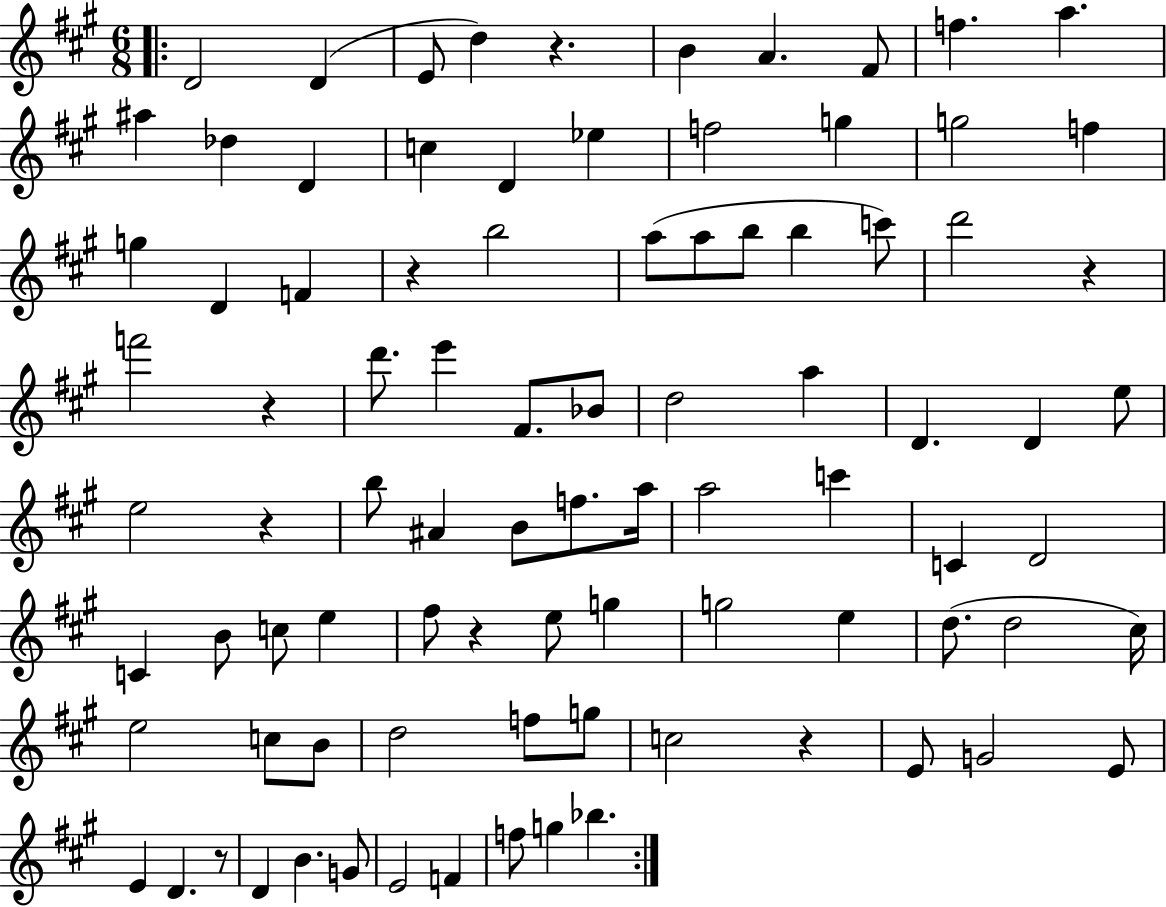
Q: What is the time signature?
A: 6/8